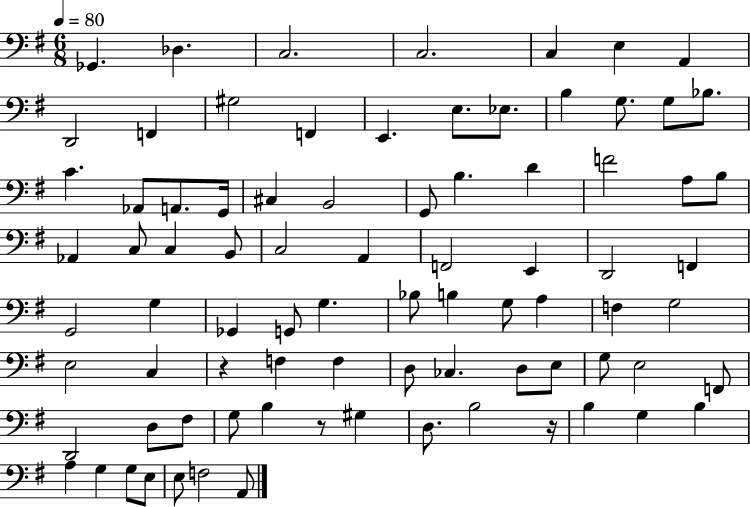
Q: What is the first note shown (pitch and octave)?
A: Gb2